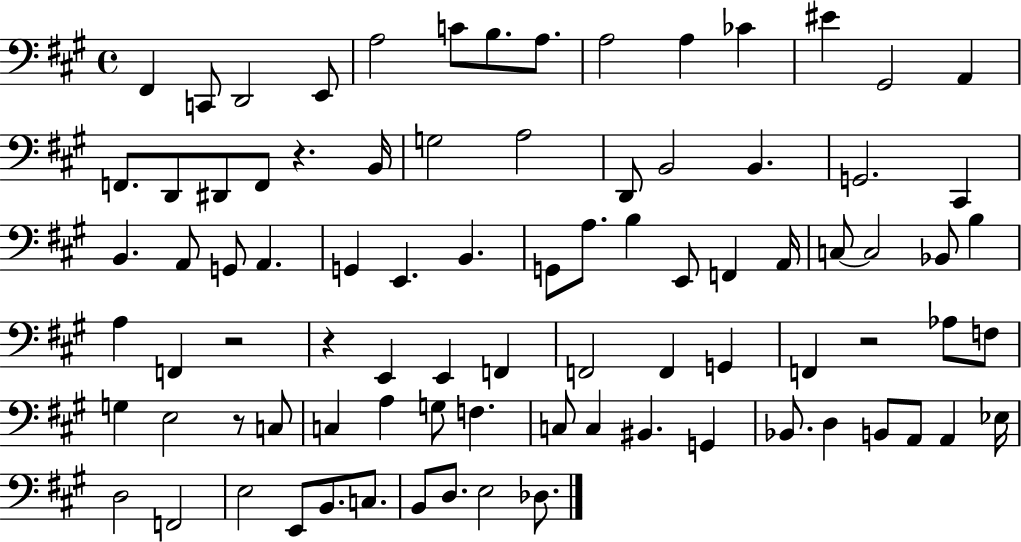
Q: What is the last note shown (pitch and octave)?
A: Db3